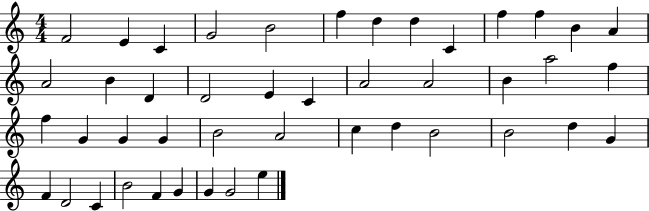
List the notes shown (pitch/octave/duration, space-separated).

F4/h E4/q C4/q G4/h B4/h F5/q D5/q D5/q C4/q F5/q F5/q B4/q A4/q A4/h B4/q D4/q D4/h E4/q C4/q A4/h A4/h B4/q A5/h F5/q F5/q G4/q G4/q G4/q B4/h A4/h C5/q D5/q B4/h B4/h D5/q G4/q F4/q D4/h C4/q B4/h F4/q G4/q G4/q G4/h E5/q